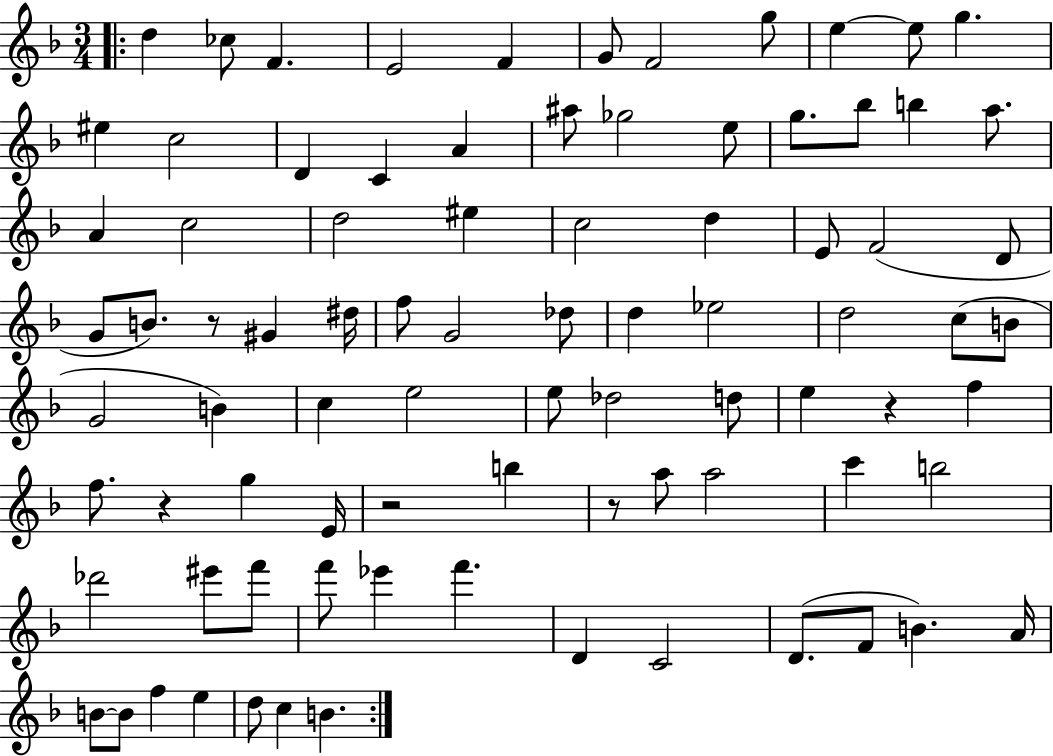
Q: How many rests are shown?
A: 5